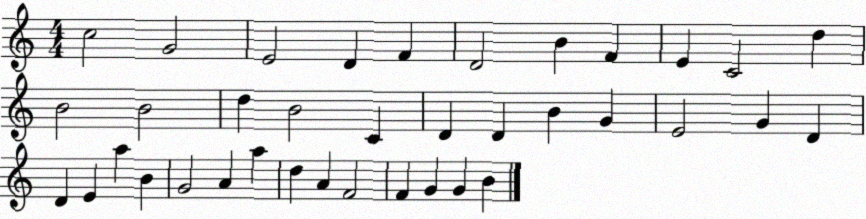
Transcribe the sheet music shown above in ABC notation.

X:1
T:
M:4/4
L:1/8
K:C
c4 G4 | E4 D2 F2 | D4 B2 F2 | E2 C4 d2 |
B4 B4 | d2 B4 C2 | D2 D2 B2 G2 | E4 G2 D2 |
D2 E2 a2 B2 | G4 A2 a2 | d2 A2 F4 | F2 G2 G2 B2 |]